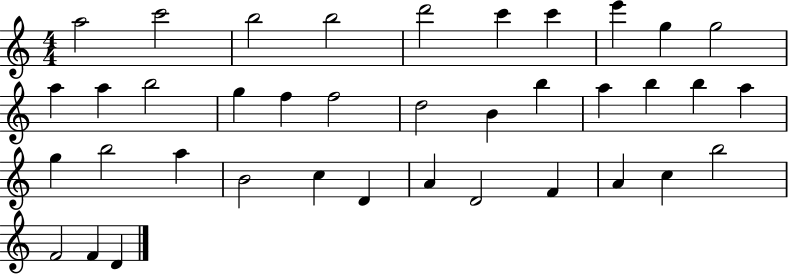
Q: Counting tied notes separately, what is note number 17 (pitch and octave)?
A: D5